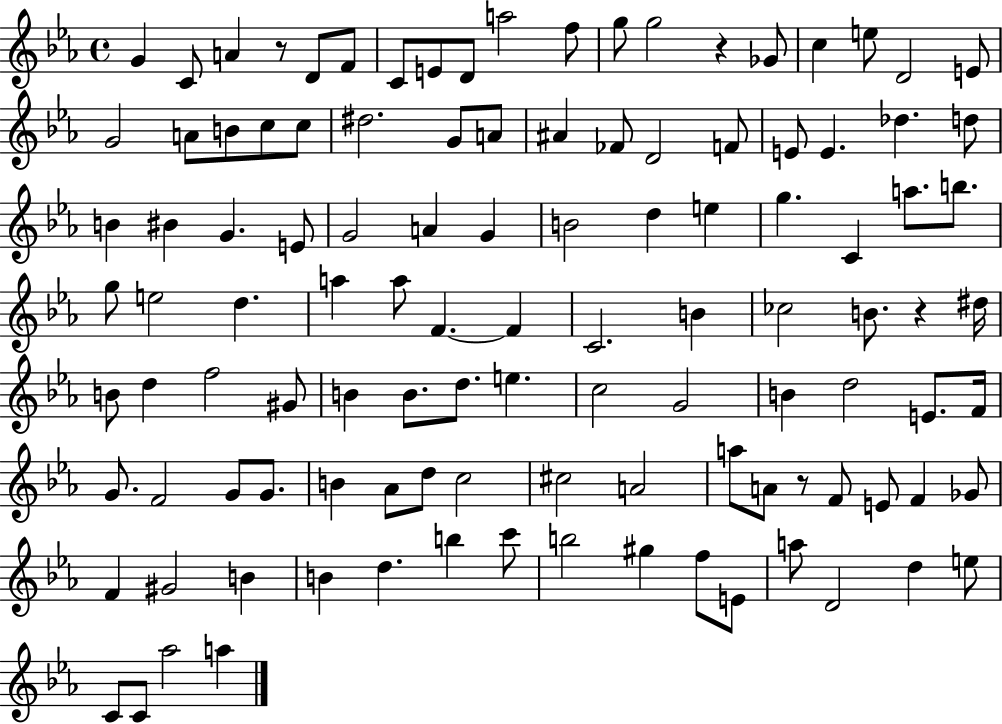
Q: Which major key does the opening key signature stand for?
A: Eb major